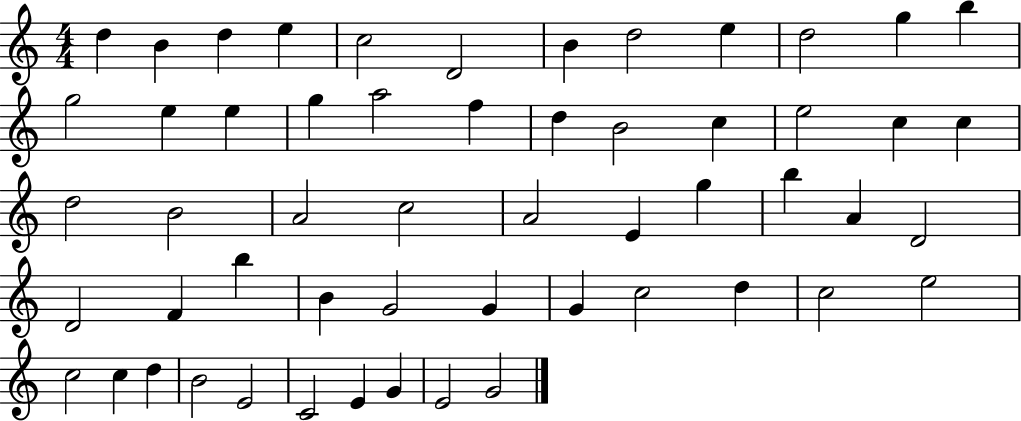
D5/q B4/q D5/q E5/q C5/h D4/h B4/q D5/h E5/q D5/h G5/q B5/q G5/h E5/q E5/q G5/q A5/h F5/q D5/q B4/h C5/q E5/h C5/q C5/q D5/h B4/h A4/h C5/h A4/h E4/q G5/q B5/q A4/q D4/h D4/h F4/q B5/q B4/q G4/h G4/q G4/q C5/h D5/q C5/h E5/h C5/h C5/q D5/q B4/h E4/h C4/h E4/q G4/q E4/h G4/h